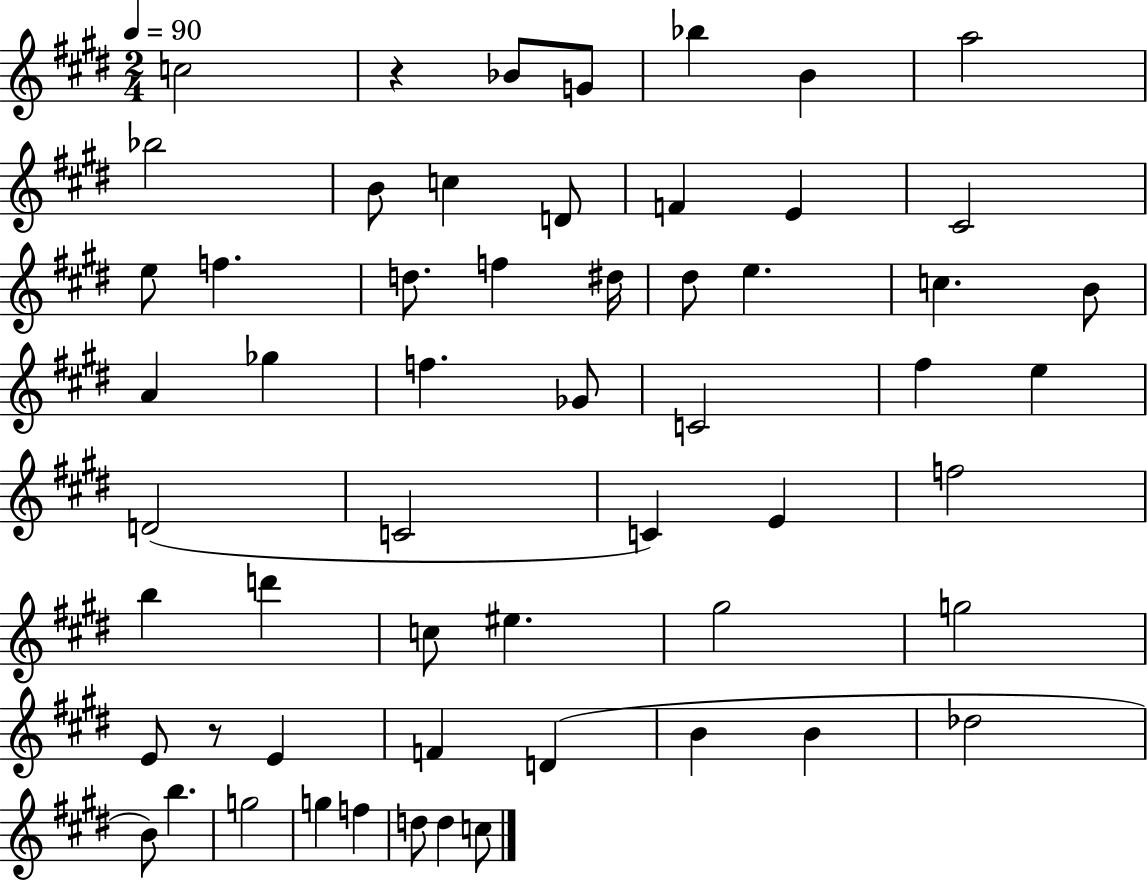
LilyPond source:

{
  \clef treble
  \numericTimeSignature
  \time 2/4
  \key e \major
  \tempo 4 = 90
  c''2 | r4 bes'8 g'8 | bes''4 b'4 | a''2 | \break bes''2 | b'8 c''4 d'8 | f'4 e'4 | cis'2 | \break e''8 f''4. | d''8. f''4 dis''16 | dis''8 e''4. | c''4. b'8 | \break a'4 ges''4 | f''4. ges'8 | c'2 | fis''4 e''4 | \break d'2( | c'2 | c'4) e'4 | f''2 | \break b''4 d'''4 | c''8 eis''4. | gis''2 | g''2 | \break e'8 r8 e'4 | f'4 d'4( | b'4 b'4 | des''2 | \break b'8) b''4. | g''2 | g''4 f''4 | d''8 d''4 c''8 | \break \bar "|."
}